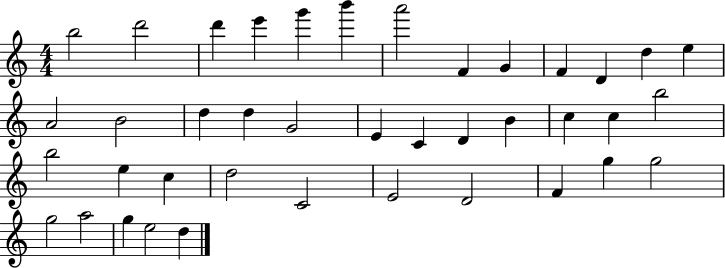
B5/h D6/h D6/q E6/q G6/q B6/q A6/h F4/q G4/q F4/q D4/q D5/q E5/q A4/h B4/h D5/q D5/q G4/h E4/q C4/q D4/q B4/q C5/q C5/q B5/h B5/h E5/q C5/q D5/h C4/h E4/h D4/h F4/q G5/q G5/h G5/h A5/h G5/q E5/h D5/q